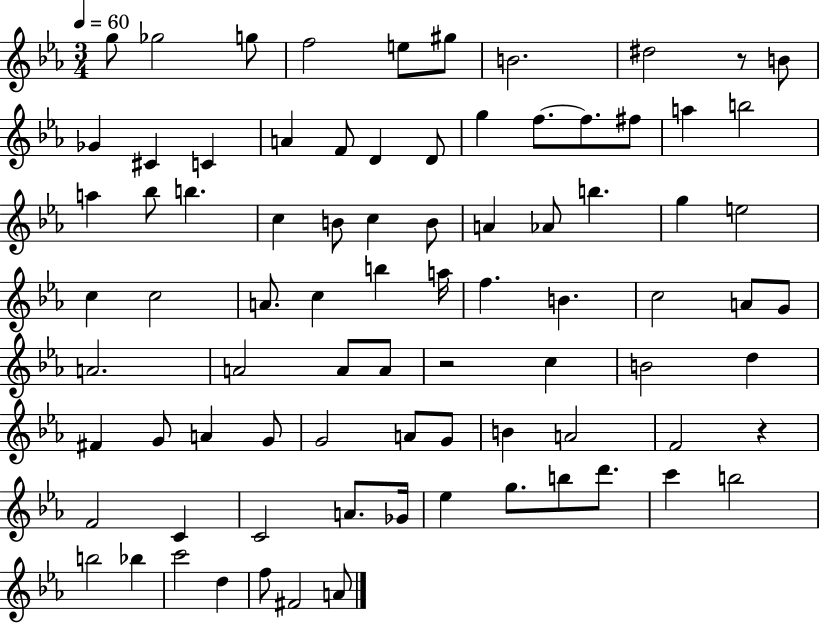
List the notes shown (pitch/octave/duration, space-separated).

G5/e Gb5/h G5/e F5/h E5/e G#5/e B4/h. D#5/h R/e B4/e Gb4/q C#4/q C4/q A4/q F4/e D4/q D4/e G5/q F5/e. F5/e. F#5/e A5/q B5/h A5/q Bb5/e B5/q. C5/q B4/e C5/q B4/e A4/q Ab4/e B5/q. G5/q E5/h C5/q C5/h A4/e. C5/q B5/q A5/s F5/q. B4/q. C5/h A4/e G4/e A4/h. A4/h A4/e A4/e R/h C5/q B4/h D5/q F#4/q G4/e A4/q G4/e G4/h A4/e G4/e B4/q A4/h F4/h R/q F4/h C4/q C4/h A4/e. Gb4/s Eb5/q G5/e. B5/e D6/e. C6/q B5/h B5/h Bb5/q C6/h D5/q F5/e F#4/h A4/e